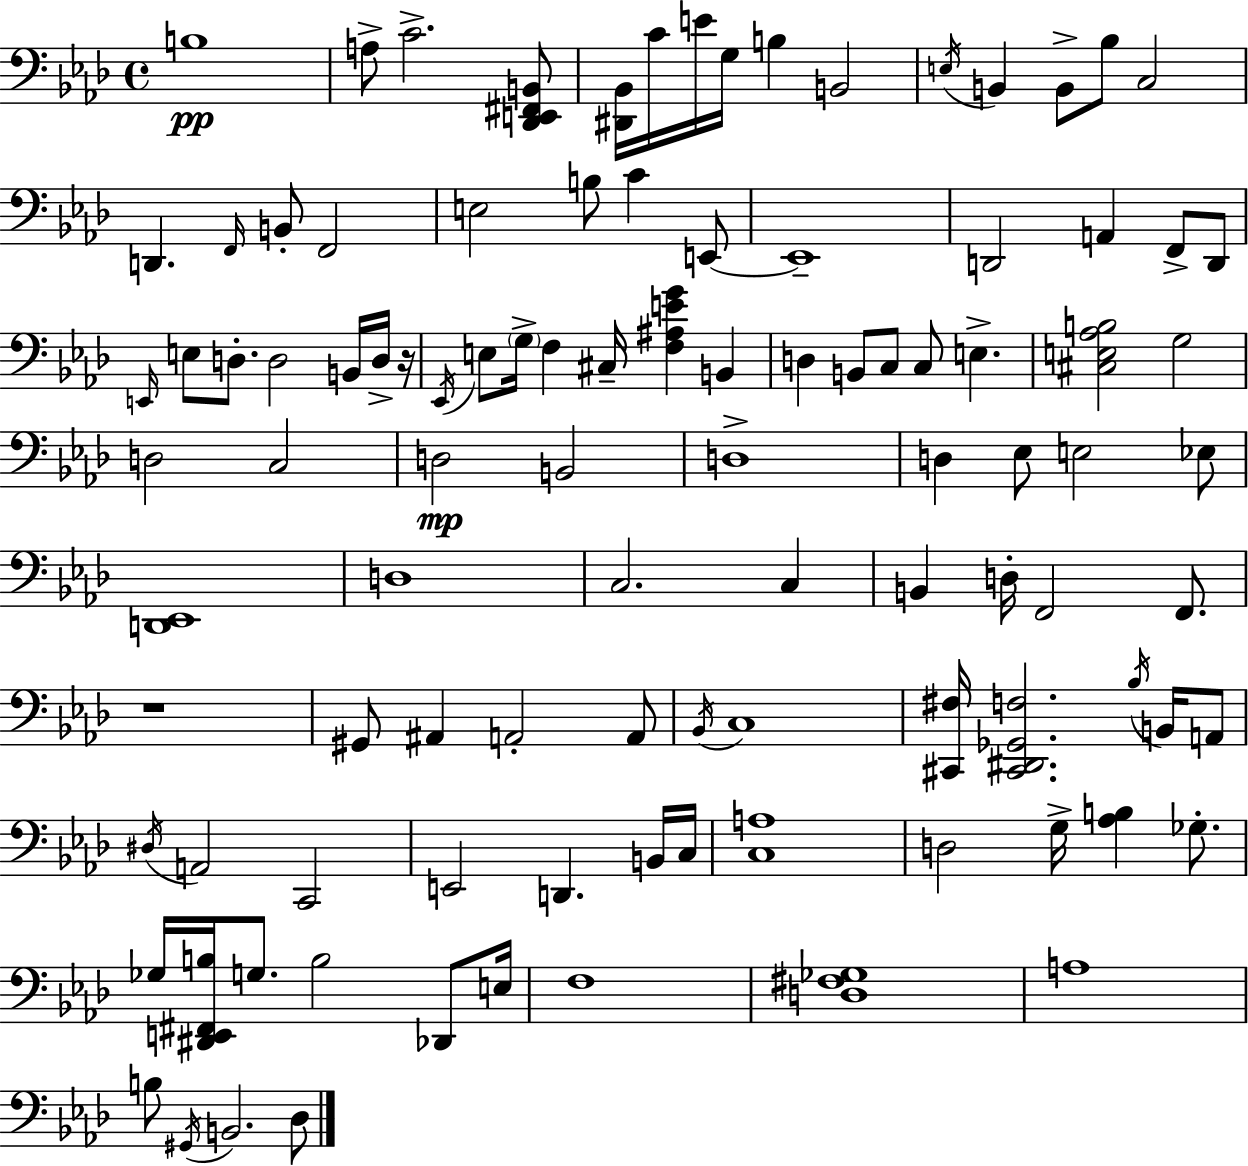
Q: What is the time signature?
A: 4/4